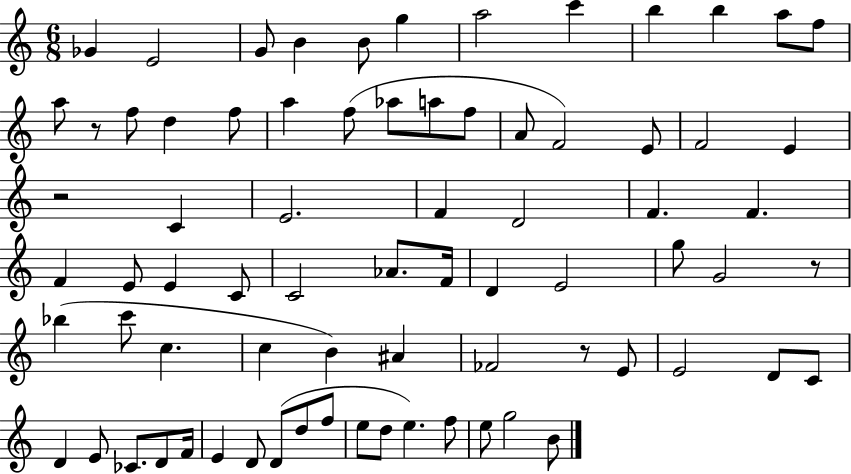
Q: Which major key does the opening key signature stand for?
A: C major